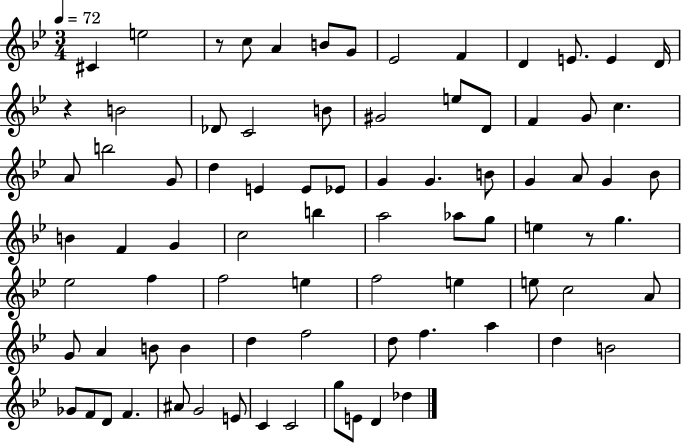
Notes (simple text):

C#4/q E5/h R/e C5/e A4/q B4/e G4/e Eb4/h F4/q D4/q E4/e. E4/q D4/s R/q B4/h Db4/e C4/h B4/e G#4/h E5/e D4/e F4/q G4/e C5/q. A4/e B5/h G4/e D5/q E4/q E4/e Eb4/e G4/q G4/q. B4/e G4/q A4/e G4/q Bb4/e B4/q F4/q G4/q C5/h B5/q A5/h Ab5/e G5/e E5/q R/e G5/q. Eb5/h F5/q F5/h E5/q F5/h E5/q E5/e C5/h A4/e G4/e A4/q B4/e B4/q D5/q F5/h D5/e F5/q. A5/q D5/q B4/h Gb4/e F4/e D4/e F4/q. A#4/e G4/h E4/e C4/q C4/h G5/e E4/e D4/q Db5/q